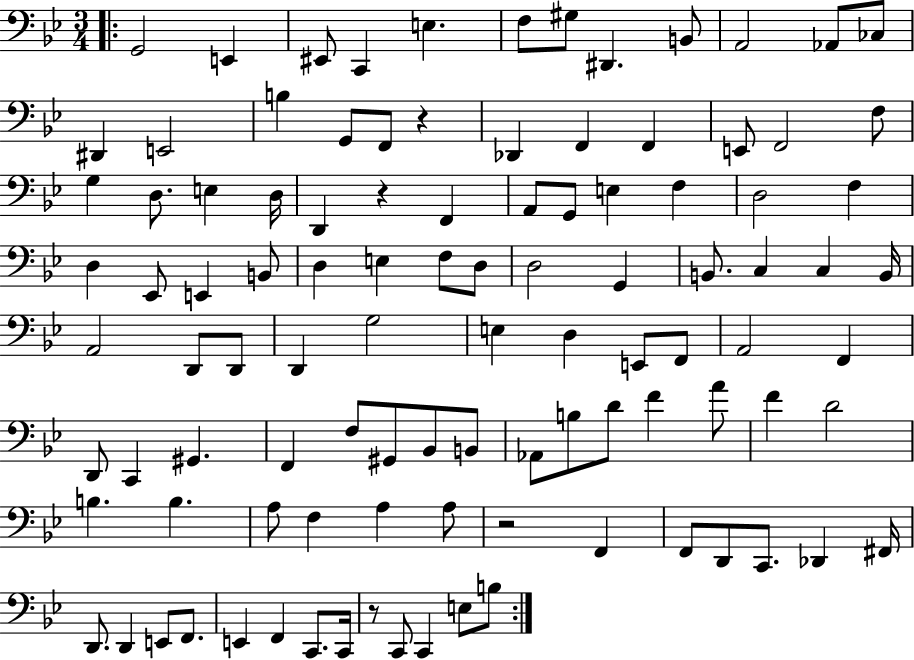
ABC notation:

X:1
T:
M:3/4
L:1/8
K:Bb clef=bass
|: G,,4 =E,,2 | ^E,, C,,2 =E,3 | F, ^G, ^D,,3 =B,, | A,,4 _A,, _C, |
^D,,2 =E,,4 | =B,2 G,, F,, z2 | _D,,2 F,,2 F,,2 | =E,, F,,4 F, |
G,2 D,3/2 =E,2 D,/2 | D,,2 z2 F,,2 | A,, G,, =E,2 F,2 | D,4 F,2 |
D,2 E,, =E,,2 =B,, | D,2 =E,2 F, D, | D,4 G,,2 | =B,,3/2 C,2 C,2 =B,,/2 |
A,,4 D,, D,, | D,,2 G,4 | =E,2 D,2 =E,, F,, | A,,4 F,,2 |
D,, C,,2 ^G,,3 | F,,2 F, ^G,, B,, =B,, | _A,, =B, D F2 =A | F2 D4 |
=B,3 =B,3 | A, F,2 A,2 A, | z4 F,,2 | F,, D,, C,,3/2 _D,,2 ^F,,/2 |
D,,3/2 D,,2 =E,, F,,3/2 | =E,,2 F,,2 C,,3/2 C,,/2 | z C,, C,,2 =E, =B, :|